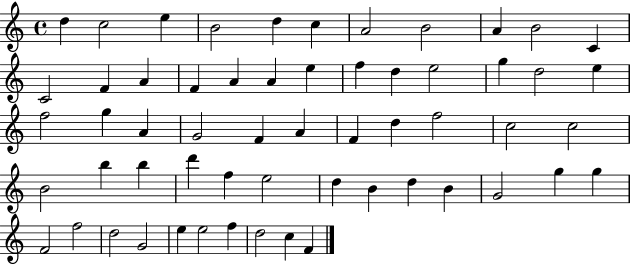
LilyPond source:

{
  \clef treble
  \time 4/4
  \defaultTimeSignature
  \key c \major
  d''4 c''2 e''4 | b'2 d''4 c''4 | a'2 b'2 | a'4 b'2 c'4 | \break c'2 f'4 a'4 | f'4 a'4 a'4 e''4 | f''4 d''4 e''2 | g''4 d''2 e''4 | \break f''2 g''4 a'4 | g'2 f'4 a'4 | f'4 d''4 f''2 | c''2 c''2 | \break b'2 b''4 b''4 | d'''4 f''4 e''2 | d''4 b'4 d''4 b'4 | g'2 g''4 g''4 | \break f'2 f''2 | d''2 g'2 | e''4 e''2 f''4 | d''2 c''4 f'4 | \break \bar "|."
}